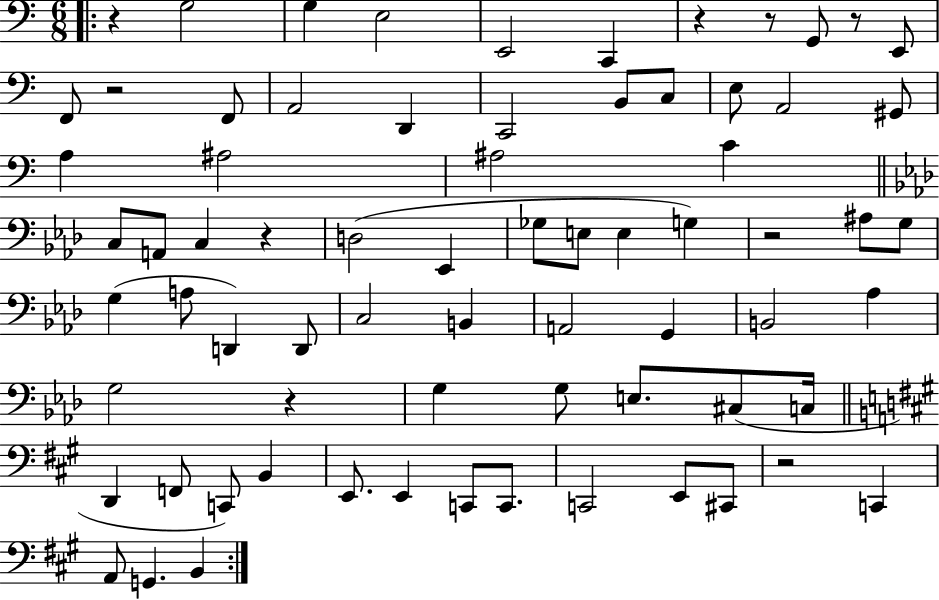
R/q G3/h G3/q E3/h E2/h C2/q R/q R/e G2/e R/e E2/e F2/e R/h F2/e A2/h D2/q C2/h B2/e C3/e E3/e A2/h G#2/e A3/q A#3/h A#3/h C4/q C3/e A2/e C3/q R/q D3/h Eb2/q Gb3/e E3/e E3/q G3/q R/h A#3/e G3/e G3/q A3/e D2/q D2/e C3/h B2/q A2/h G2/q B2/h Ab3/q G3/h R/q G3/q G3/e E3/e. C#3/e C3/s D2/q F2/e C2/e B2/q E2/e. E2/q C2/e C2/e. C2/h E2/e C#2/e R/h C2/q A2/e G2/q. B2/q